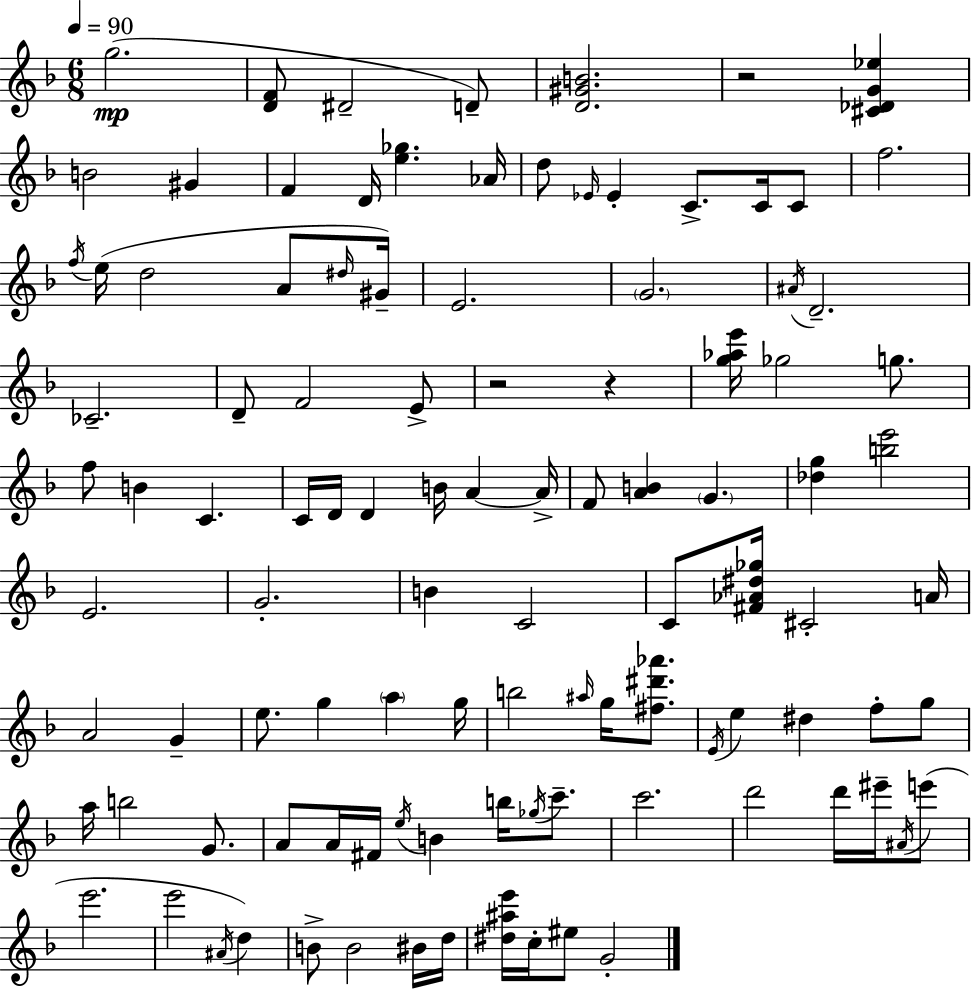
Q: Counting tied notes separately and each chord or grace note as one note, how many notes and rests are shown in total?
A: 105